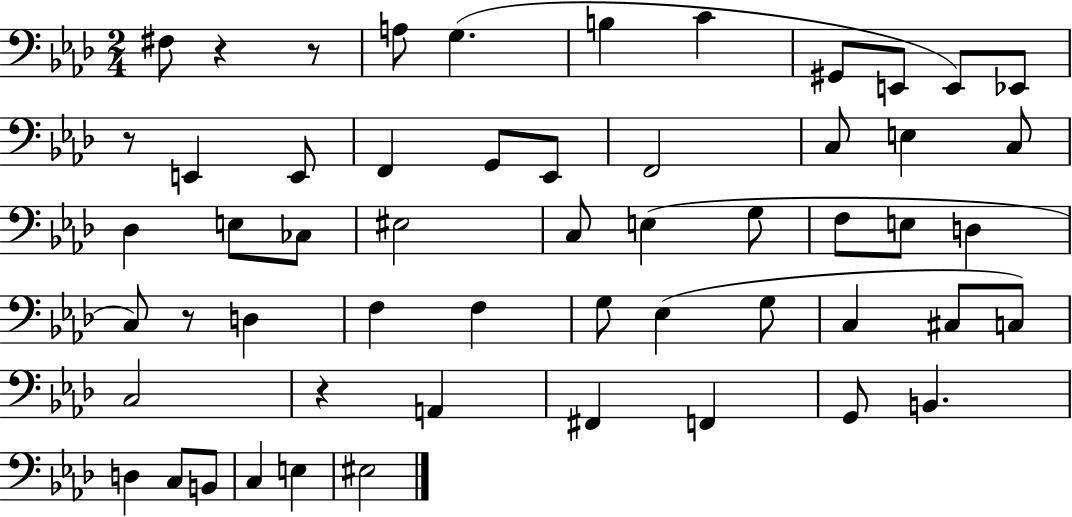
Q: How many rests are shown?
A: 5